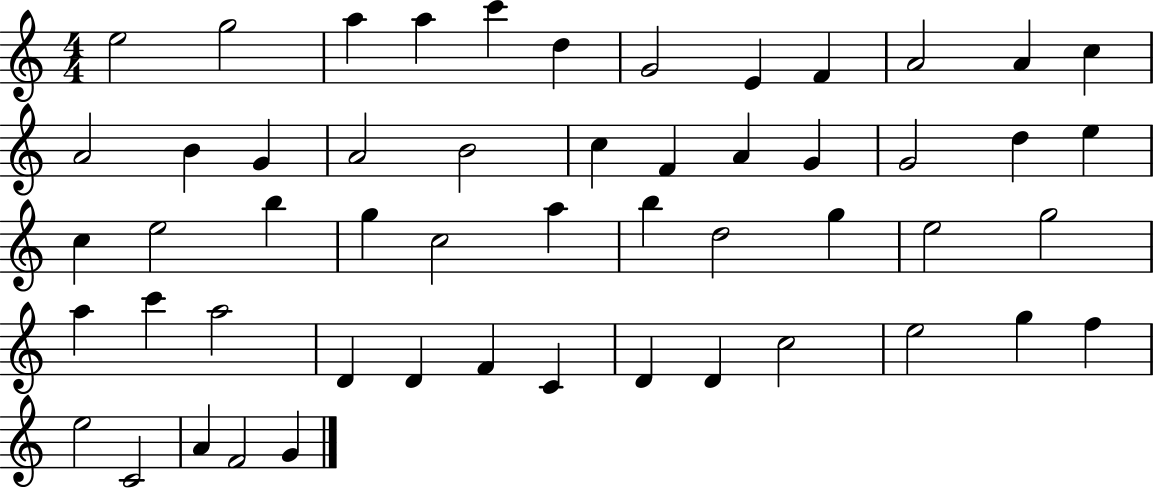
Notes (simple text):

E5/h G5/h A5/q A5/q C6/q D5/q G4/h E4/q F4/q A4/h A4/q C5/q A4/h B4/q G4/q A4/h B4/h C5/q F4/q A4/q G4/q G4/h D5/q E5/q C5/q E5/h B5/q G5/q C5/h A5/q B5/q D5/h G5/q E5/h G5/h A5/q C6/q A5/h D4/q D4/q F4/q C4/q D4/q D4/q C5/h E5/h G5/q F5/q E5/h C4/h A4/q F4/h G4/q